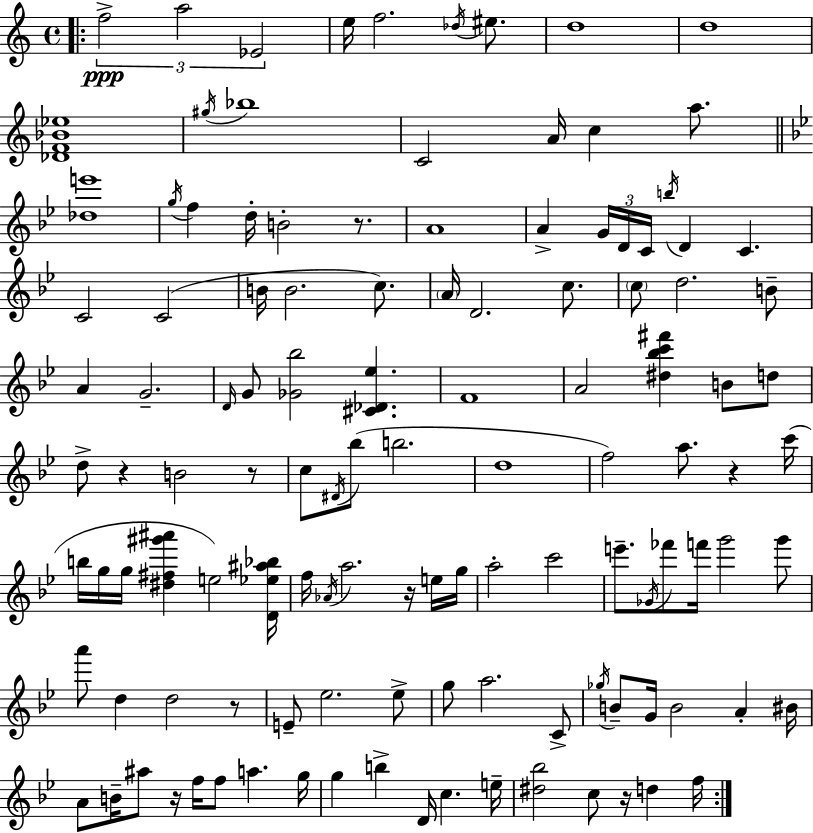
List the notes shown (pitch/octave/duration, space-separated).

3(F5/h A5/h Eb4/h) E5/s F5/h. {Db5/s} E#5/e. D5/w D5/w [Db4,F4,Bb4,Eb5]/w {G#5/s} Bb5/w C4/h A4/s C5/q A5/e. [Db5,E6]/w {G5/s} F5/q D5/s B4/h R/e. A4/w A4/q 3(G4/s D4/s C4/s) {B5/s} D4/q C4/q. C4/h C4/h B4/s B4/h. C5/e. A4/s D4/h. C5/e. C5/e D5/h. B4/e A4/q G4/h. {D4/s} G4/e [Gb4,Bb5]/h [C#4,Db4,Eb5]/q. F4/w A4/h [D#5,Bb5,C6,F#6]/q B4/e D5/e D5/e R/q B4/h R/e C5/e {D#4/s} Bb5/e B5/h. D5/w F5/h A5/e. R/q C6/s B5/s G5/s G5/s [D#5,F#5,G#6,A#6]/q E5/h [D4,Eb5,A#5,Bb5]/s F5/s {Ab4/s} A5/h. R/s E5/s G5/s A5/h C6/h E6/e. {Gb4/s} Fb6/e F6/s G6/h G6/e A6/e D5/q D5/h R/e E4/e Eb5/h. Eb5/e G5/e A5/h. C4/e {Gb5/s} B4/e G4/s B4/h A4/q B#4/s A4/e B4/s A#5/e R/s F5/s F5/e A5/q. G5/s G5/q B5/q D4/s C5/q. E5/s [D#5,Bb5]/h C5/e R/s D5/q F5/s